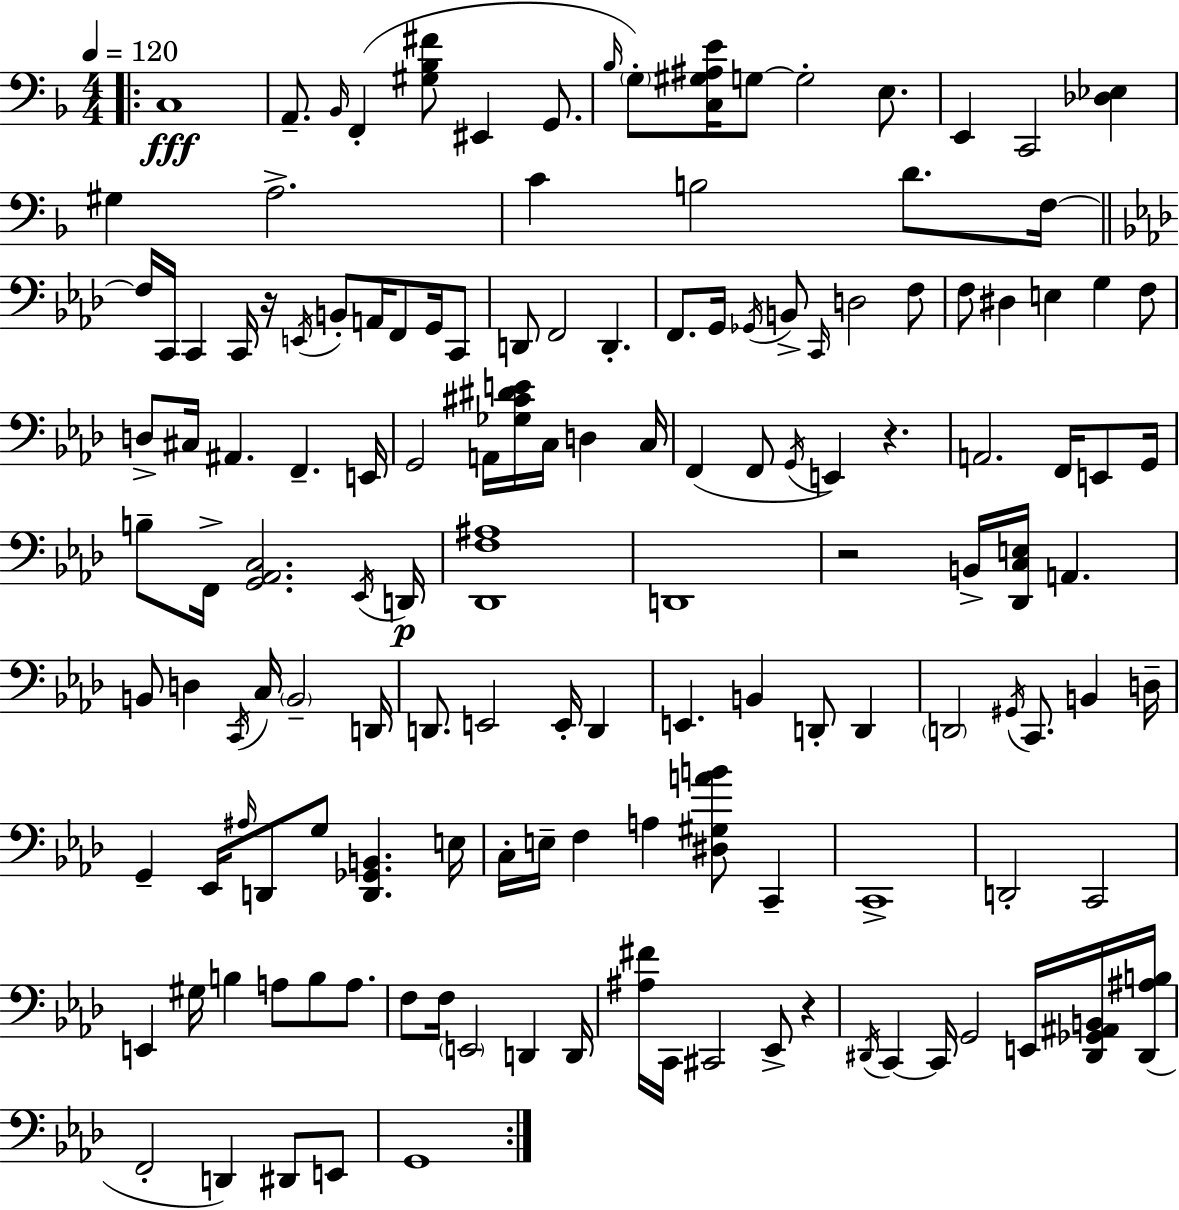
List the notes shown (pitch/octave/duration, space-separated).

C3/w A2/e. {Bb2/s} F2/q [G#3,Bb3,F#4]/e E#2/q G2/e. {Bb3/s} G3/e [C3,G#3,A#3,E4]/s G3/e G3/h E3/e. E2/q C2/h [Db3,Eb3]/q G#3/q A3/h. C4/q B3/h D4/e. F3/s F3/s C2/s C2/q C2/s R/s {E2/s} B2/e A2/s F2/e G2/s C2/e D2/e F2/h D2/q. F2/e. G2/s {Gb2/s} B2/e {C2/s} D3/h F3/e F3/e D#3/q E3/q G3/q F3/e D3/e C#3/s A#2/q. F2/q. E2/s G2/h A2/s [Gb3,C#4,D#4,E4]/s C3/s D3/q C3/s F2/q F2/e {G2/s} E2/q R/q. A2/h. F2/s E2/e G2/s B3/e F2/s [G2,Ab2,C3]/h. {Eb2/s} D2/s [Db2,F3,A#3]/w D2/w R/h B2/s [Db2,C3,E3]/s A2/q. B2/e D3/q {C2/s} C3/s B2/h D2/s D2/e. E2/h E2/s D2/q E2/q. B2/q D2/e D2/q D2/h {G#2/s} C2/e. B2/q D3/s G2/q Eb2/s {A#3/s} D2/e G3/e [D2,Gb2,B2]/q. E3/s C3/s E3/s F3/q A3/q [D#3,G#3,A4,B4]/e C2/q C2/w D2/h C2/h E2/q G#3/s B3/q A3/e B3/e A3/e. F3/e F3/s E2/h D2/q D2/s [A#3,F#4]/s C2/s C#2/h Eb2/e R/q {D#2/s} C2/q C2/s G2/h E2/s [D#2,Gb2,A#2,B2]/s [D#2,A#3,B3]/s F2/h D2/q D#2/e E2/e G2/w